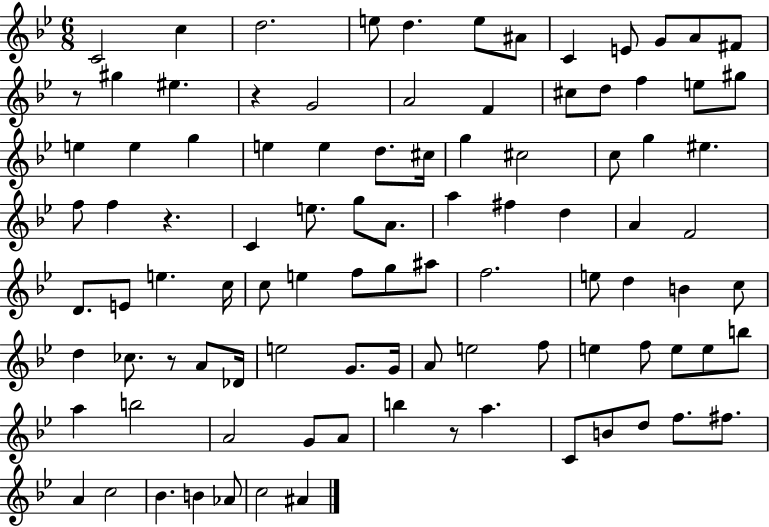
X:1
T:
M:6/8
L:1/8
K:Bb
C4 c2 | d6 | =e d3 =e ^A | C2 =E G A ^F |
z ^g2 ^e3 | z2 G4 | A4 F2 | ^c d f2 =e ^g |
=e2 =e2 g2 | =e2 =e2 d3/2 ^c/2 | g2 ^c4 | c g2 ^e3 |
f f2 z3 | C2 =e3/2 g A3/2 | a2 ^f2 d2 | A2 F4 |
D3/2 =E =e3 c/2 | c =e2 f g ^a | f6 | =e d2 =B2 c |
d2 _c3/2 z A _D/2 | =e4 G3/2 G/2 | A =e4 f | =e2 f =e =e =b |
a2 =b4 | A4 G A | =b2 z a3 | C =B d f3/2 ^f3/2 |
A2 c4 | B3 =B2 _A | c4 ^A2 |]